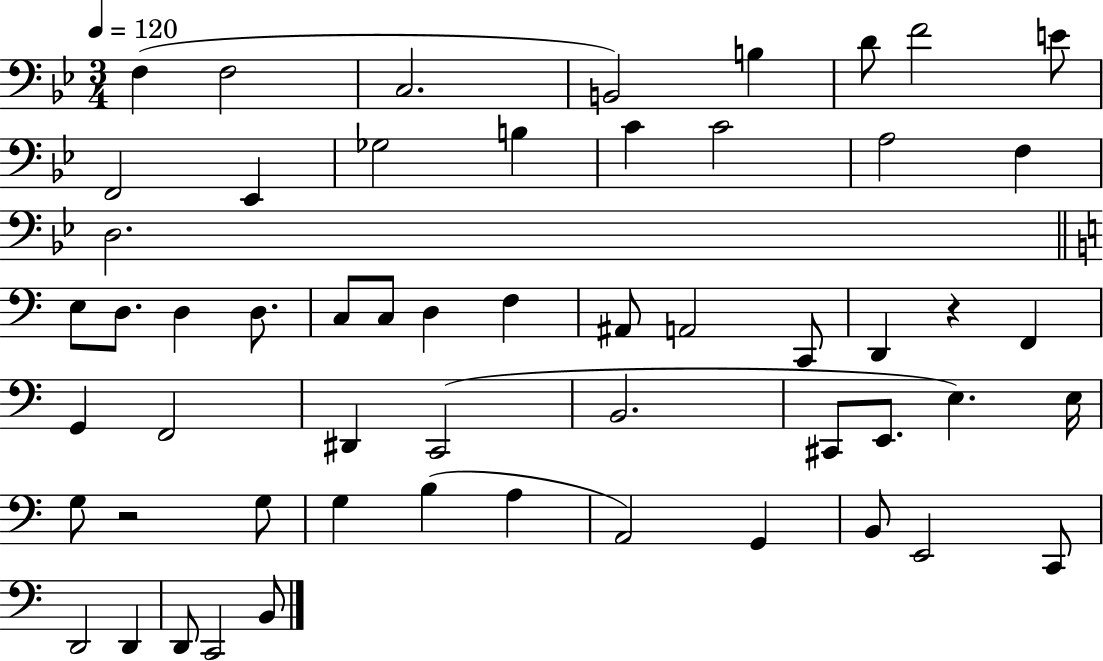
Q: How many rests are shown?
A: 2